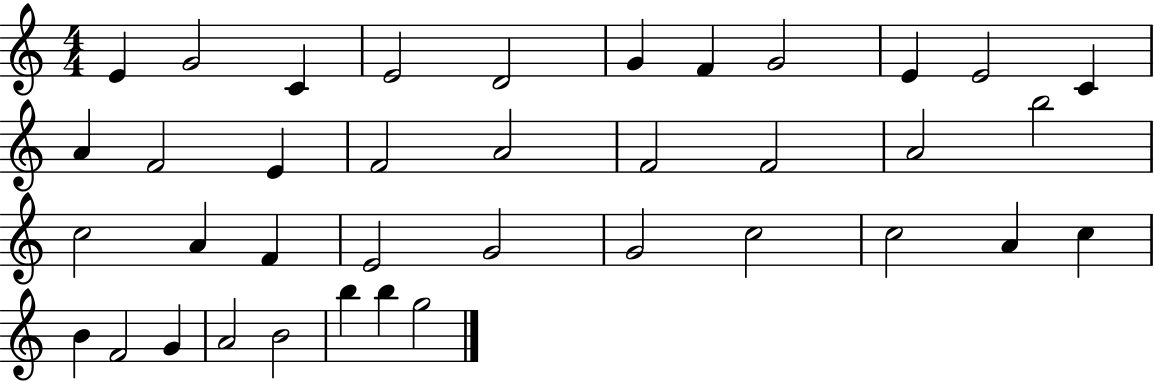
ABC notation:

X:1
T:
M:4/4
L:1/8
K:C
E2 G4 C2 | E4 D4 | G2 F2 G4 | E2 E4 C2 |
A2 F4 E2 | F4 A4 | F4 F4 | A4 b4 |
c4 A2 F2 | E4 G4 | G4 c4 | c4 A2 c2 |
B2 F4 G2 | A4 B4 | b2 b2 g4 |]